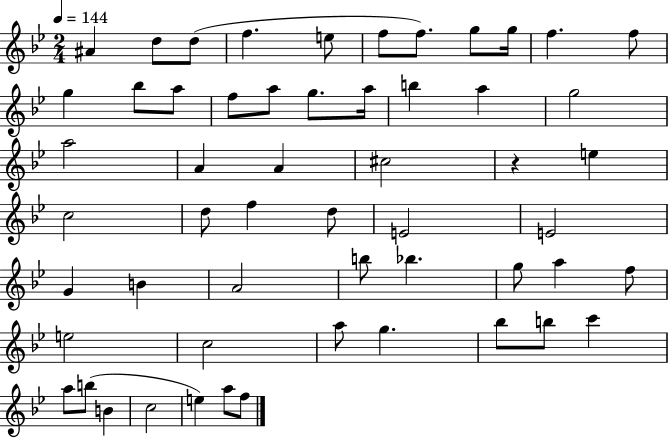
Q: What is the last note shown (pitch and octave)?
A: F5